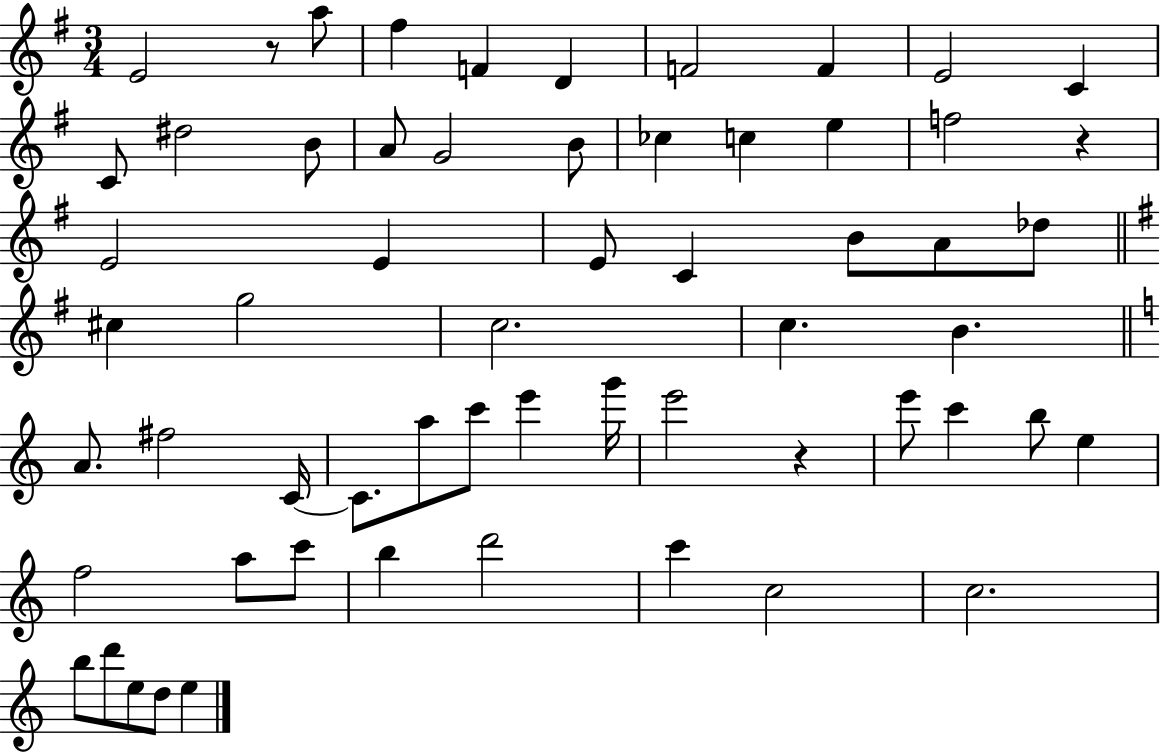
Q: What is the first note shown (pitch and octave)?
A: E4